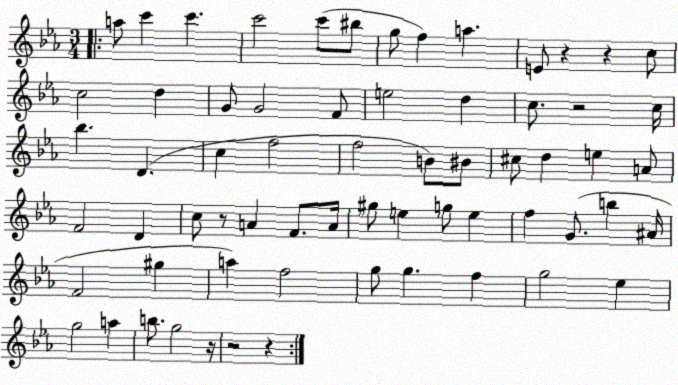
X:1
T:
M:3/4
L:1/8
K:Eb
|: =a c'2 c'3 | c'4 (c' ^b | g f2) =a3 | =E z2 z2 c |
c4 d2 | G G4 F | =e4 d2 | c3/2 z4 c/2 |
b3 (D3 | c2 f4 | f4 =B) ^B | ^c d2 =e2 =A |
F4 D2 | c z =A2 F3/2 =A/2 | ^g =e2 =g =e2 | f2 (G3/2 =b2 ^A/2 |
F4 ^g2 | =a2) f4 | g g3 f2 | g4 e2 |
g4 =a2 | =b3/2 g4 z/2 | z4 z2 :|